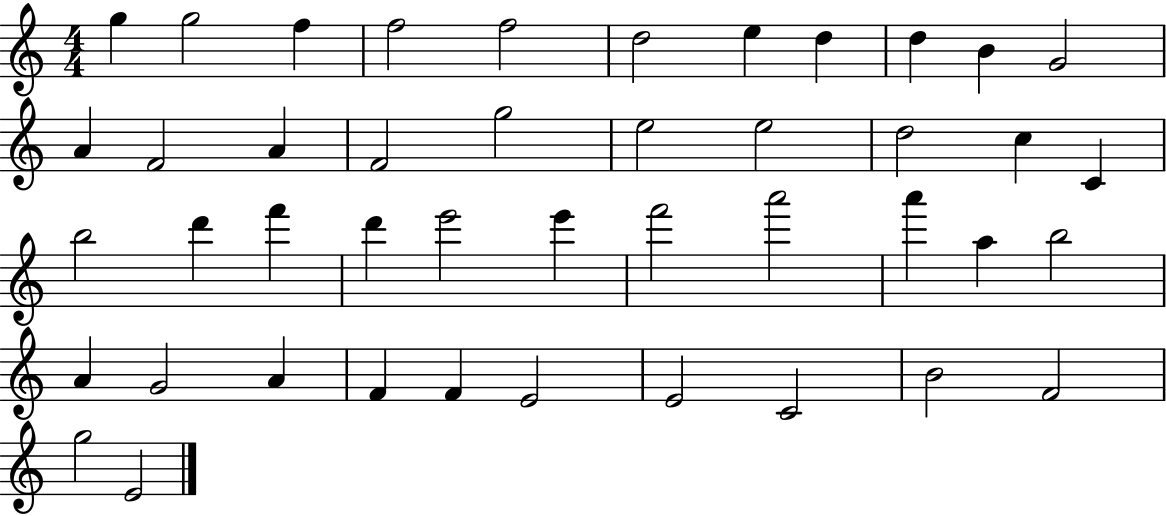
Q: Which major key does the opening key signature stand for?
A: C major